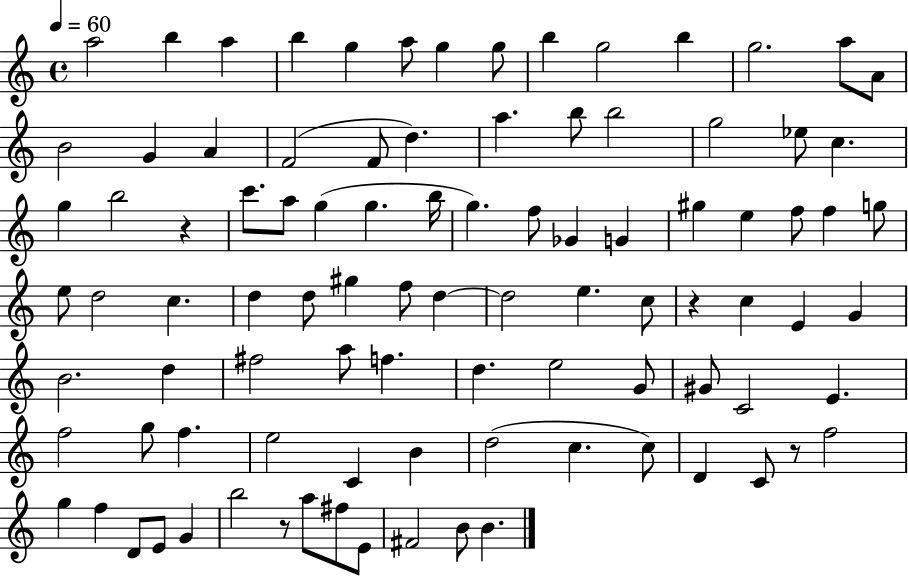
A5/h B5/q A5/q B5/q G5/q A5/e G5/q G5/e B5/q G5/h B5/q G5/h. A5/e A4/e B4/h G4/q A4/q F4/h F4/e D5/q. A5/q. B5/e B5/h G5/h Eb5/e C5/q. G5/q B5/h R/q C6/e. A5/e G5/q G5/q. B5/s G5/q. F5/e Gb4/q G4/q G#5/q E5/q F5/e F5/q G5/e E5/e D5/h C5/q. D5/q D5/e G#5/q F5/e D5/q D5/h E5/q. C5/e R/q C5/q E4/q G4/q B4/h. D5/q F#5/h A5/e F5/q. D5/q. E5/h G4/e G#4/e C4/h E4/q. F5/h G5/e F5/q. E5/h C4/q B4/q D5/h C5/q. C5/e D4/q C4/e R/e F5/h G5/q F5/q D4/e E4/e G4/q B5/h R/e A5/e F#5/e E4/e F#4/h B4/e B4/q.